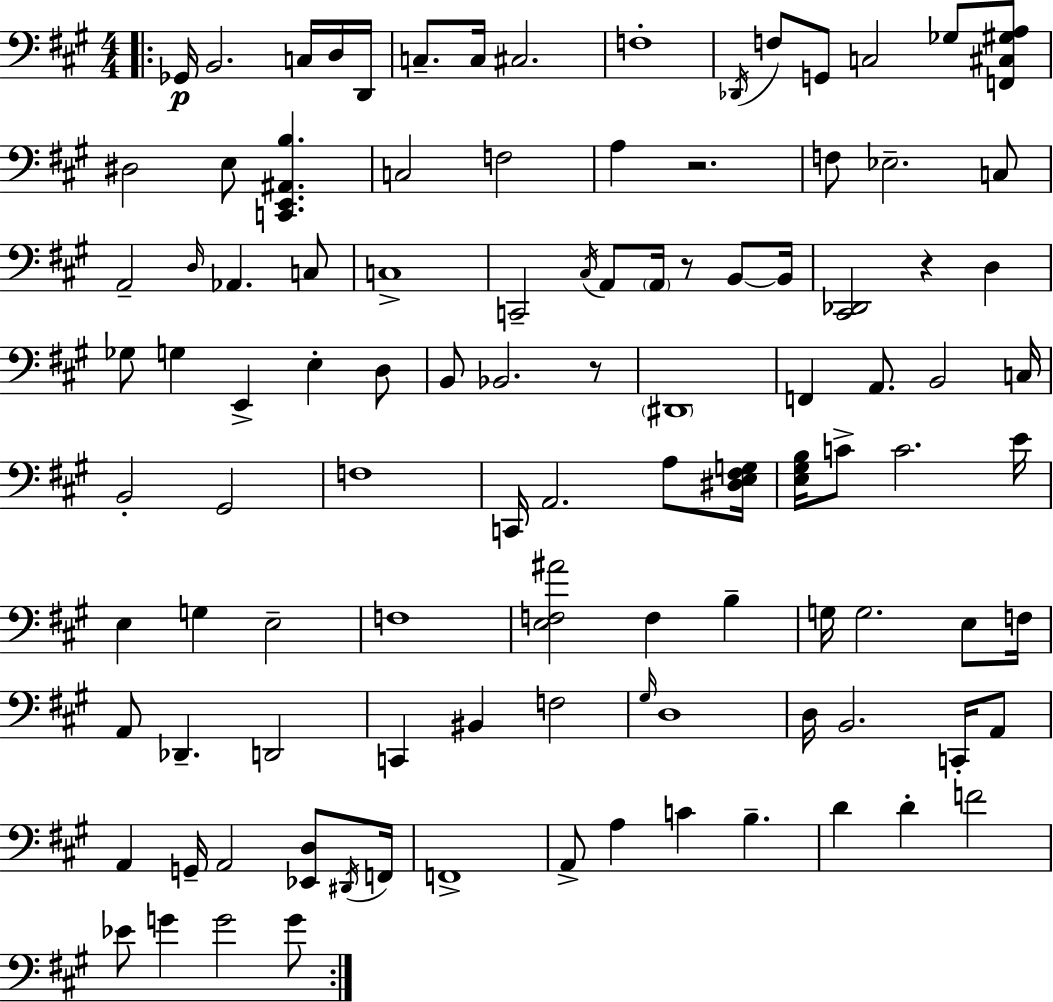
Gb2/s B2/h. C3/s D3/s D2/s C3/e. C3/s C#3/h. F3/w {Db2/s} F3/e G2/e C3/h Gb3/e [F2,C#3,G#3,A3]/e D#3/h E3/e [C2,E2,A#2,B3]/q. C3/h F3/h A3/q R/h. F3/e Eb3/h. C3/e A2/h {D3/s} Ab2/q. C3/e C3/w C2/h {C#3/s} A2/e A2/s R/e B2/e B2/s [C#2,Db2]/h R/q D3/q Gb3/e G3/q E2/q E3/q D3/e B2/e Bb2/h. R/e D#2/w F2/q A2/e. B2/h C3/s B2/h G#2/h F3/w C2/s A2/h. A3/e [D#3,E3,F#3,G3]/s [E3,G#3,B3]/s C4/e C4/h. E4/s E3/q G3/q E3/h F3/w [E3,F3,A#4]/h F3/q B3/q G3/s G3/h. E3/e F3/s A2/e Db2/q. D2/h C2/q B#2/q F3/h {G#3/s} D3/w D3/s B2/h. C2/s A2/e A2/q G2/s A2/h [Eb2,D3]/e {D#2/s} F2/s F2/w A2/e A3/q C4/q B3/q. D4/q D4/q F4/h Eb4/e G4/q G4/h G4/e